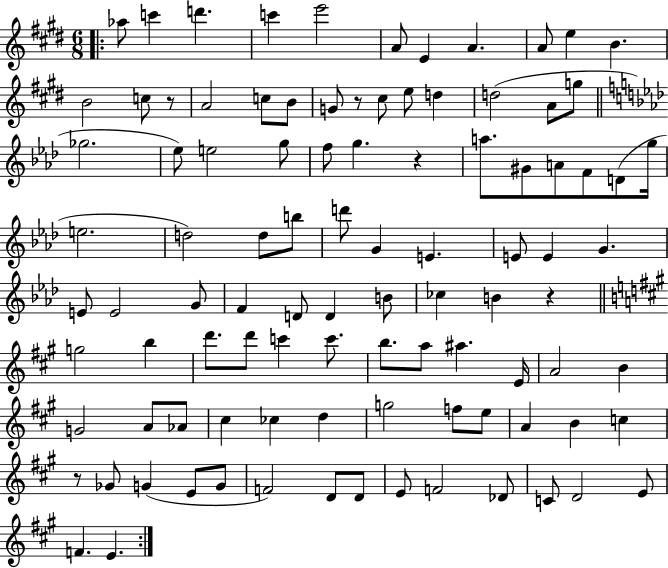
Ab5/e C6/q D6/q. C6/q E6/h A4/e E4/q A4/q. A4/e E5/q B4/q. B4/h C5/e R/e A4/h C5/e B4/e G4/e R/e C#5/e E5/e D5/q D5/h A4/e G5/e Gb5/h. Eb5/e E5/h G5/e F5/e G5/q. R/q A5/e. G#4/e A4/e F4/e D4/e G5/s E5/h. D5/h D5/e B5/e D6/e G4/q E4/q. E4/e E4/q G4/q. E4/e E4/h G4/e F4/q D4/e D4/q B4/e Cb5/q B4/q R/q G5/h B5/q D6/e. D6/e C6/q C6/e. B5/e. A5/e A#5/q. E4/s A4/h B4/q G4/h A4/e Ab4/e C#5/q Cb5/q D5/q G5/h F5/e E5/e A4/q B4/q C5/q R/e Gb4/e G4/q E4/e G4/e F4/h D4/e D4/e E4/e F4/h Db4/e C4/e D4/h E4/e F4/q. E4/q.